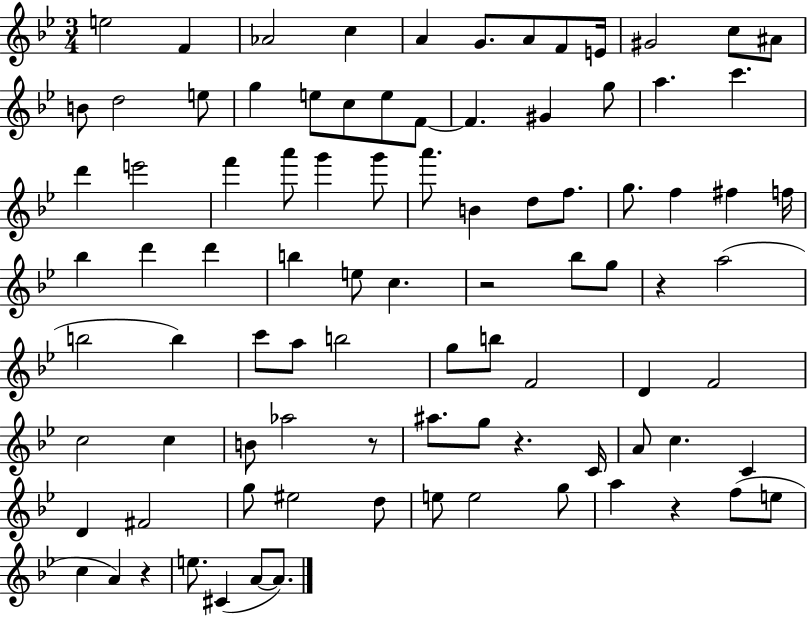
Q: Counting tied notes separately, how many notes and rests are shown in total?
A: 91